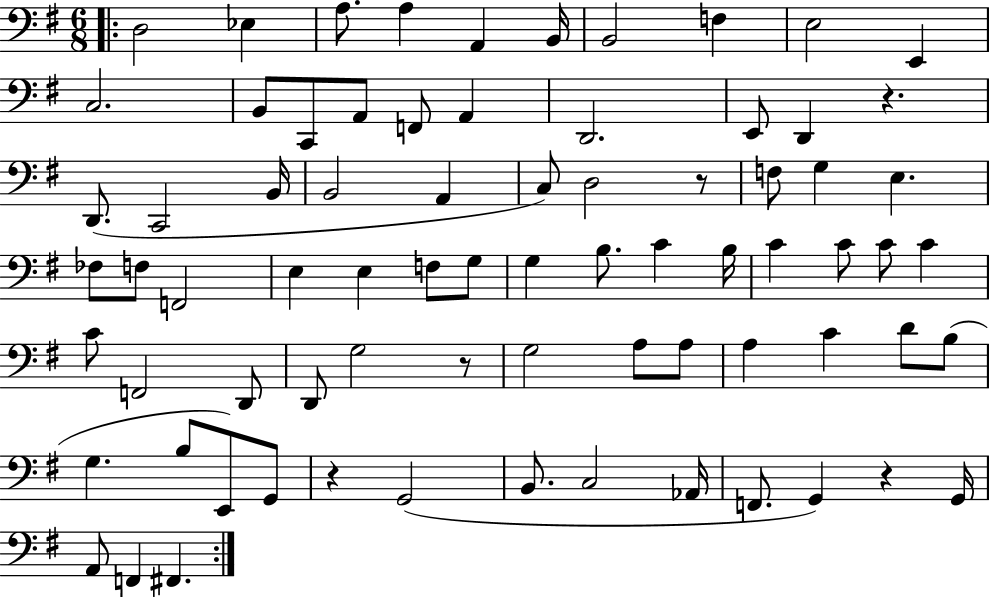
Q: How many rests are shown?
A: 5